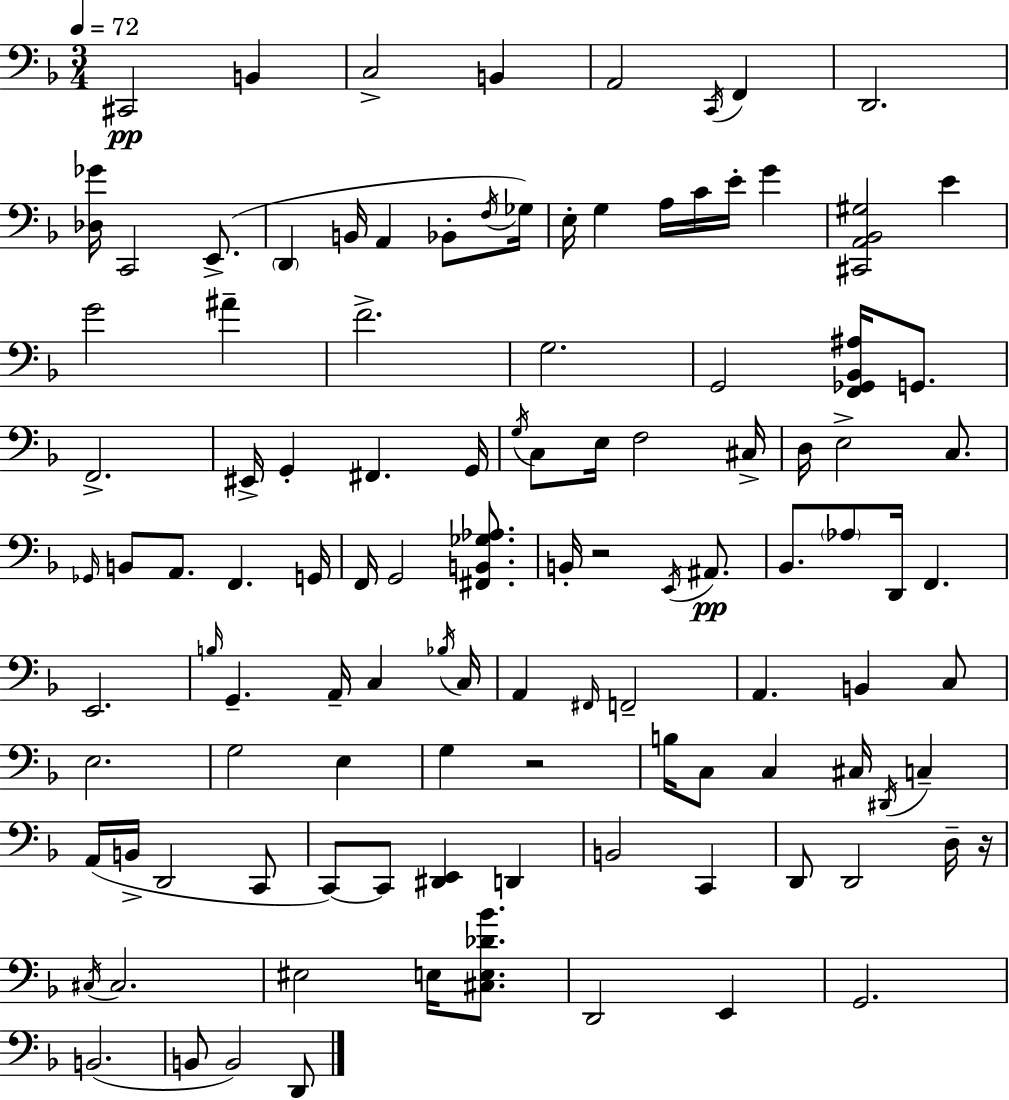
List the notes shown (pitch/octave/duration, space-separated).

C#2/h B2/q C3/h B2/q A2/h {C2/s} F2/q D2/h. [Db3,Gb4]/s C2/h E2/e. D2/q B2/s A2/q Bb2/e {F3/s} Gb3/s E3/s G3/q A3/s C4/s E4/s G4/q [C#2,A2,Bb2,G#3]/h E4/q G4/h A#4/q F4/h. G3/h. G2/h [F2,Gb2,Bb2,A#3]/s G2/e. F2/h. E#2/s G2/q F#2/q. G2/s {G3/s} C3/e E3/s F3/h C#3/s D3/s E3/h C3/e. {Gb2/s} B2/e A2/e. F2/q. G2/s F2/s G2/h [F#2,B2,Gb3,Ab3]/e. B2/s R/h {E2/s} A#2/e. Bb2/e. Ab3/e D2/s F2/q. E2/h. {B3/s} G2/q. A2/s C3/q {Bb3/s} C3/s A2/q {F#2/s} F2/h A2/q. B2/q C3/e E3/h. G3/h E3/q G3/q R/h B3/s C3/e C3/q C#3/s {D#2/s} C3/q A2/s B2/s D2/h C2/e C2/e C2/e [D#2,E2]/q D2/q B2/h C2/q D2/e D2/h D3/s R/s {C#3/s} C#3/h. E#3/h E3/s [C#3,E3,Db4,Bb4]/e. D2/h E2/q G2/h. B2/h. B2/e B2/h D2/e